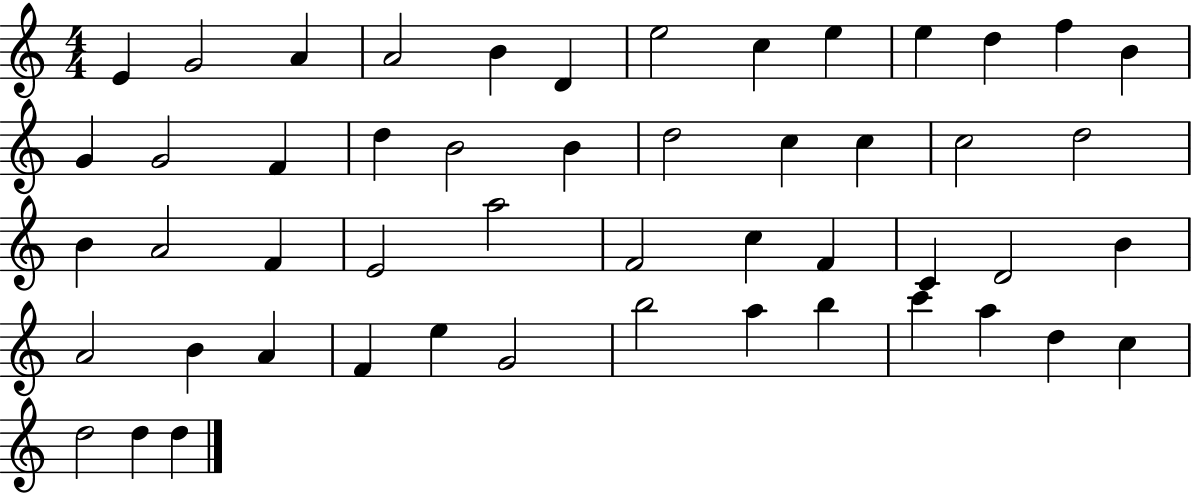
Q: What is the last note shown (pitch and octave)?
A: D5